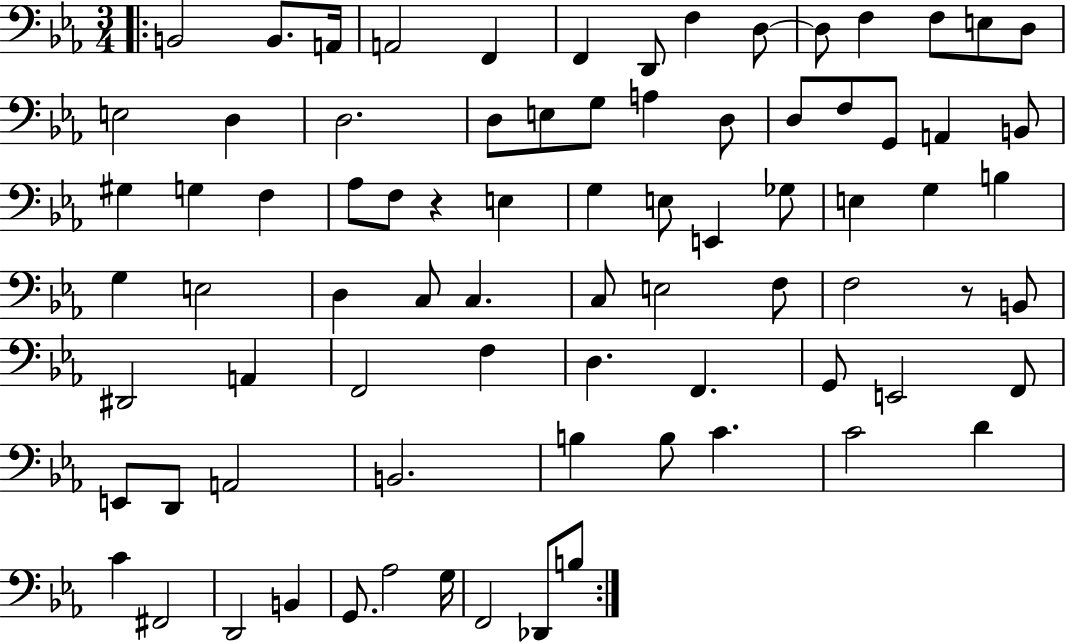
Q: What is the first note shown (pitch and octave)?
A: B2